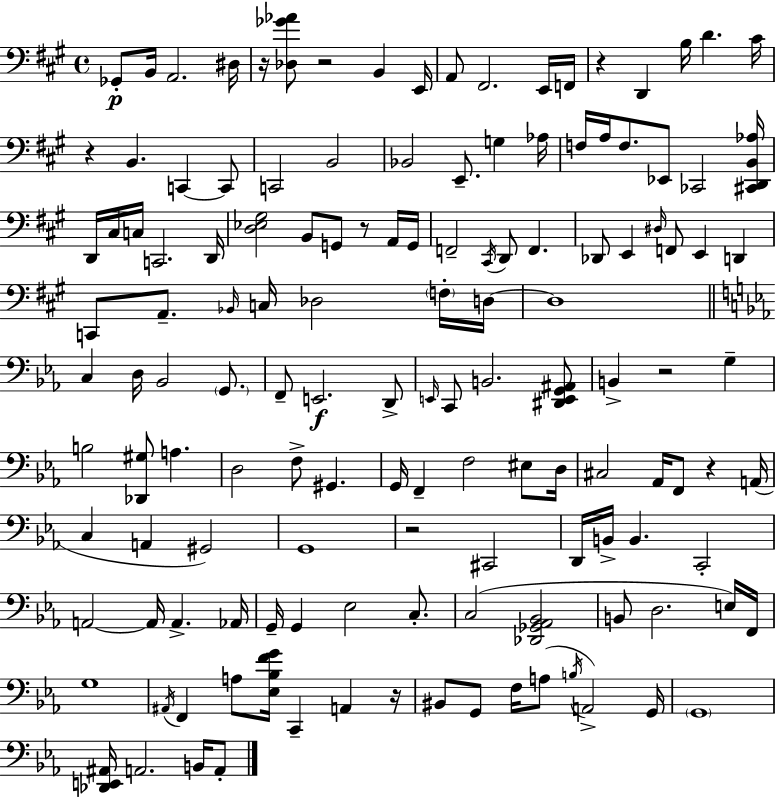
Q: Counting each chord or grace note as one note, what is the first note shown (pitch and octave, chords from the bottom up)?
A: Gb2